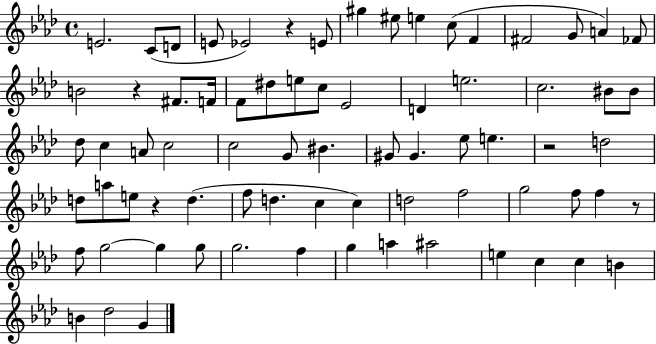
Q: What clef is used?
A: treble